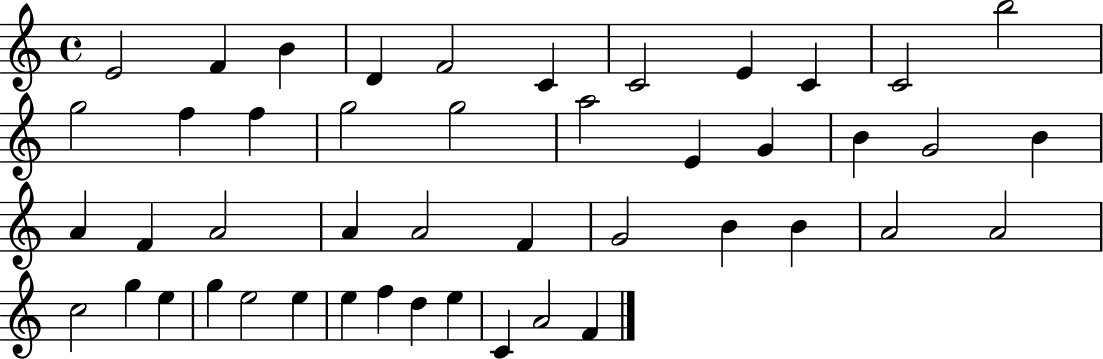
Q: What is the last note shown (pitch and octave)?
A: F4